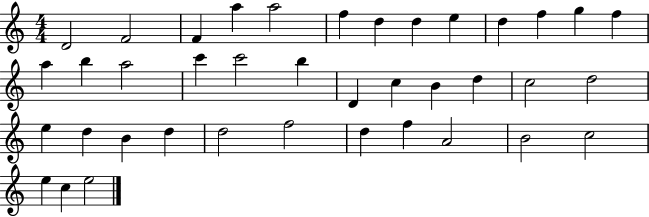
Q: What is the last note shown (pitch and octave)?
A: E5